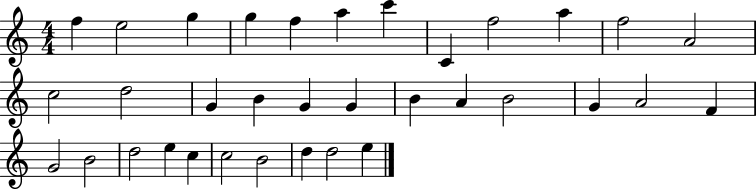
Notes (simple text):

F5/q E5/h G5/q G5/q F5/q A5/q C6/q C4/q F5/h A5/q F5/h A4/h C5/h D5/h G4/q B4/q G4/q G4/q B4/q A4/q B4/h G4/q A4/h F4/q G4/h B4/h D5/h E5/q C5/q C5/h B4/h D5/q D5/h E5/q